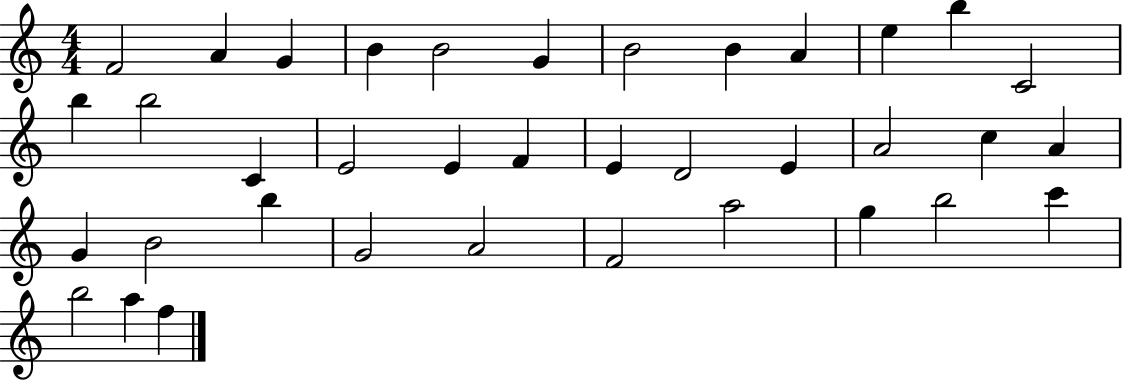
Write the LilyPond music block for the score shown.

{
  \clef treble
  \numericTimeSignature
  \time 4/4
  \key c \major
  f'2 a'4 g'4 | b'4 b'2 g'4 | b'2 b'4 a'4 | e''4 b''4 c'2 | \break b''4 b''2 c'4 | e'2 e'4 f'4 | e'4 d'2 e'4 | a'2 c''4 a'4 | \break g'4 b'2 b''4 | g'2 a'2 | f'2 a''2 | g''4 b''2 c'''4 | \break b''2 a''4 f''4 | \bar "|."
}